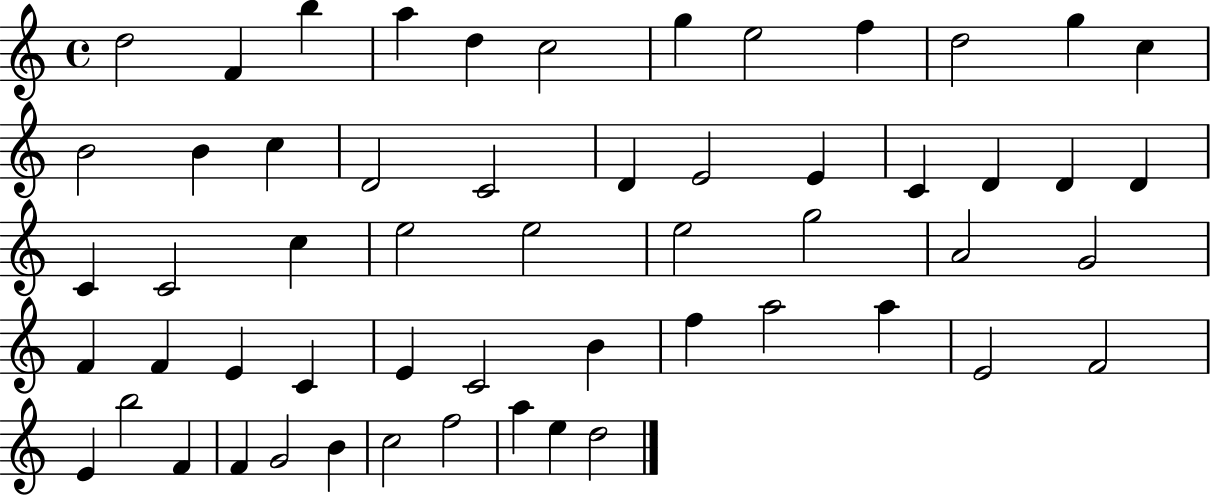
D5/h F4/q B5/q A5/q D5/q C5/h G5/q E5/h F5/q D5/h G5/q C5/q B4/h B4/q C5/q D4/h C4/h D4/q E4/h E4/q C4/q D4/q D4/q D4/q C4/q C4/h C5/q E5/h E5/h E5/h G5/h A4/h G4/h F4/q F4/q E4/q C4/q E4/q C4/h B4/q F5/q A5/h A5/q E4/h F4/h E4/q B5/h F4/q F4/q G4/h B4/q C5/h F5/h A5/q E5/q D5/h